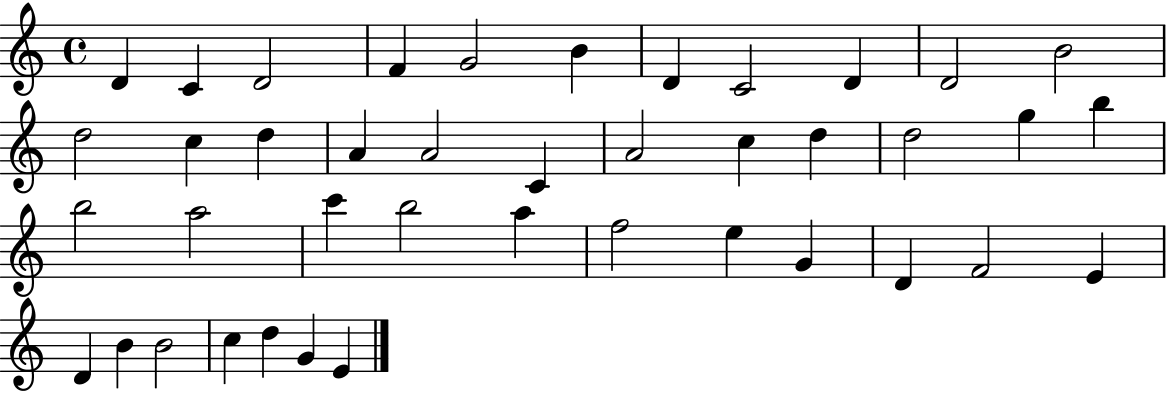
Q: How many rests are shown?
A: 0